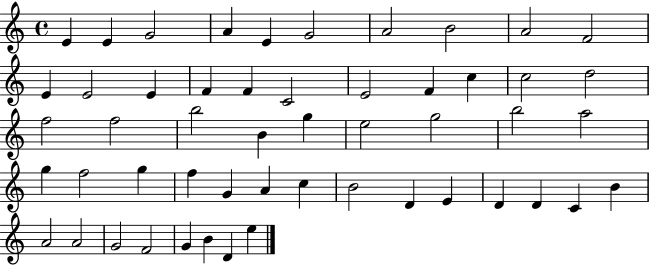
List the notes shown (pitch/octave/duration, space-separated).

E4/q E4/q G4/h A4/q E4/q G4/h A4/h B4/h A4/h F4/h E4/q E4/h E4/q F4/q F4/q C4/h E4/h F4/q C5/q C5/h D5/h F5/h F5/h B5/h B4/q G5/q E5/h G5/h B5/h A5/h G5/q F5/h G5/q F5/q G4/q A4/q C5/q B4/h D4/q E4/q D4/q D4/q C4/q B4/q A4/h A4/h G4/h F4/h G4/q B4/q D4/q E5/q